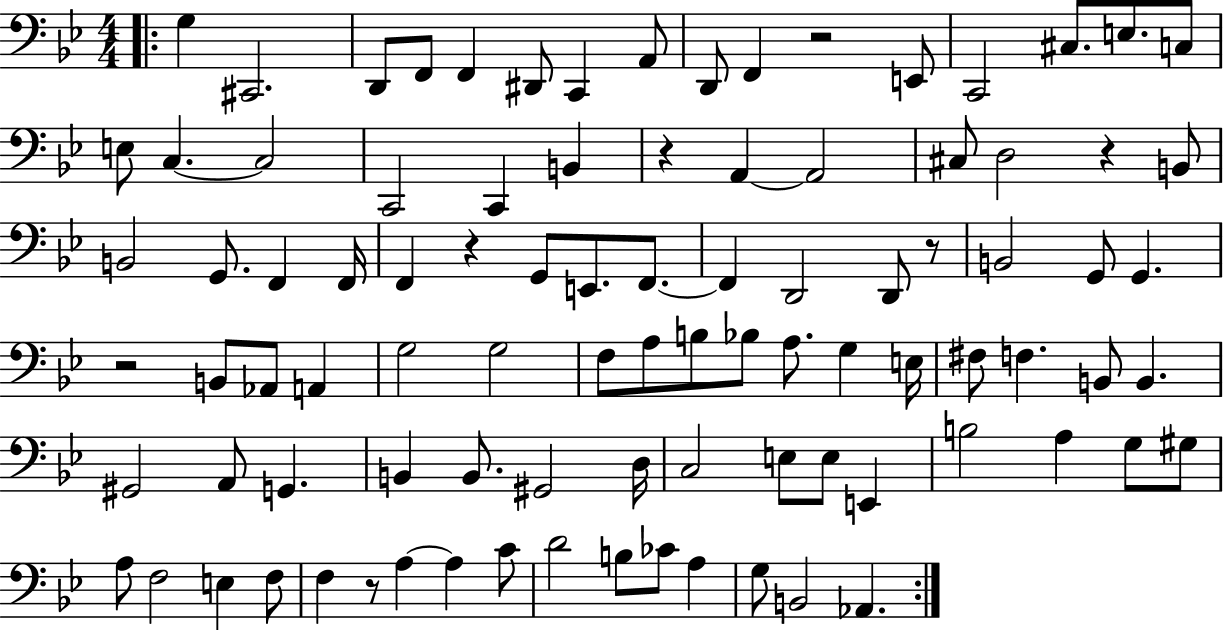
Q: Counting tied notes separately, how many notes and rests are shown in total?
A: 93